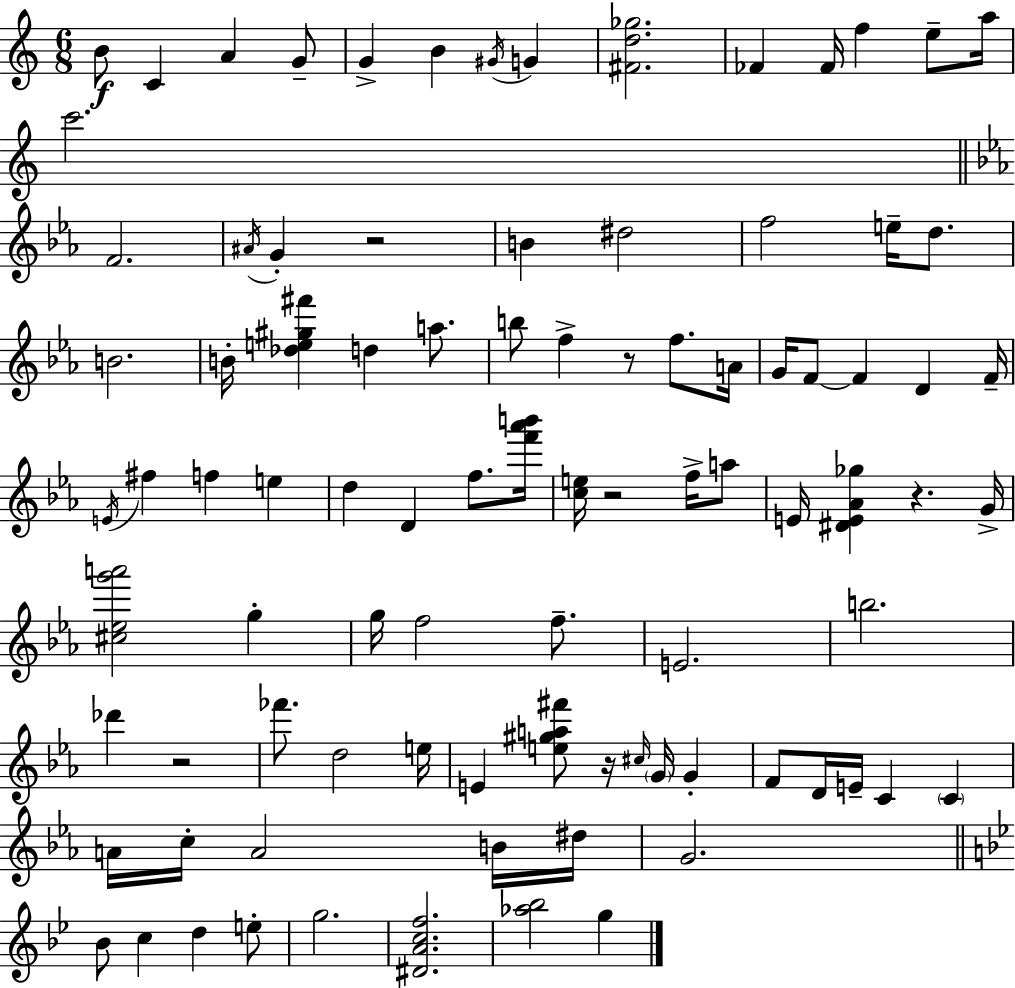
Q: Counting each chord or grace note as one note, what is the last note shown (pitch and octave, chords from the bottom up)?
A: G5